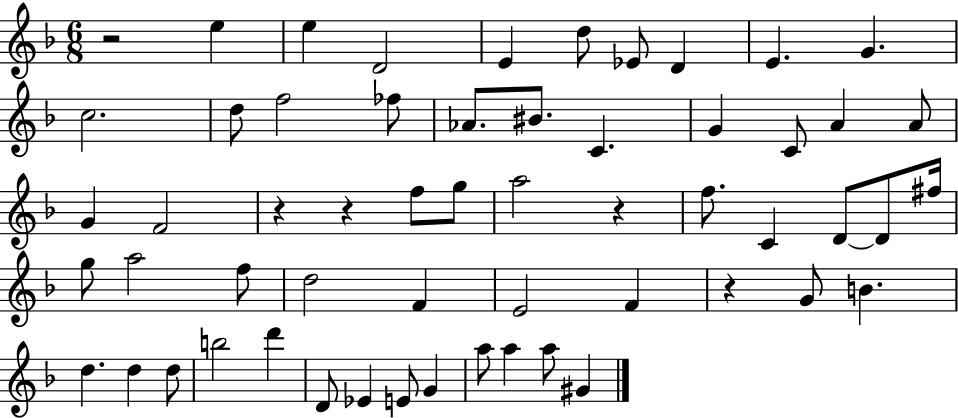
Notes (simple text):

R/h E5/q E5/q D4/h E4/q D5/e Eb4/e D4/q E4/q. G4/q. C5/h. D5/e F5/h Fb5/e Ab4/e. B#4/e. C4/q. G4/q C4/e A4/q A4/e G4/q F4/h R/q R/q F5/e G5/e A5/h R/q F5/e. C4/q D4/e D4/e F#5/s G5/e A5/h F5/e D5/h F4/q E4/h F4/q R/q G4/e B4/q. D5/q. D5/q D5/e B5/h D6/q D4/e Eb4/q E4/e G4/q A5/e A5/q A5/e G#4/q